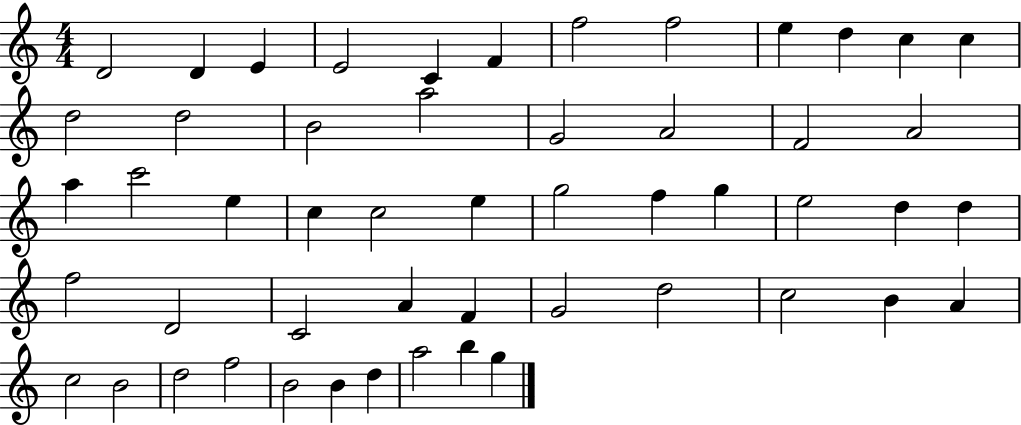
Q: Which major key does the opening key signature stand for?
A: C major